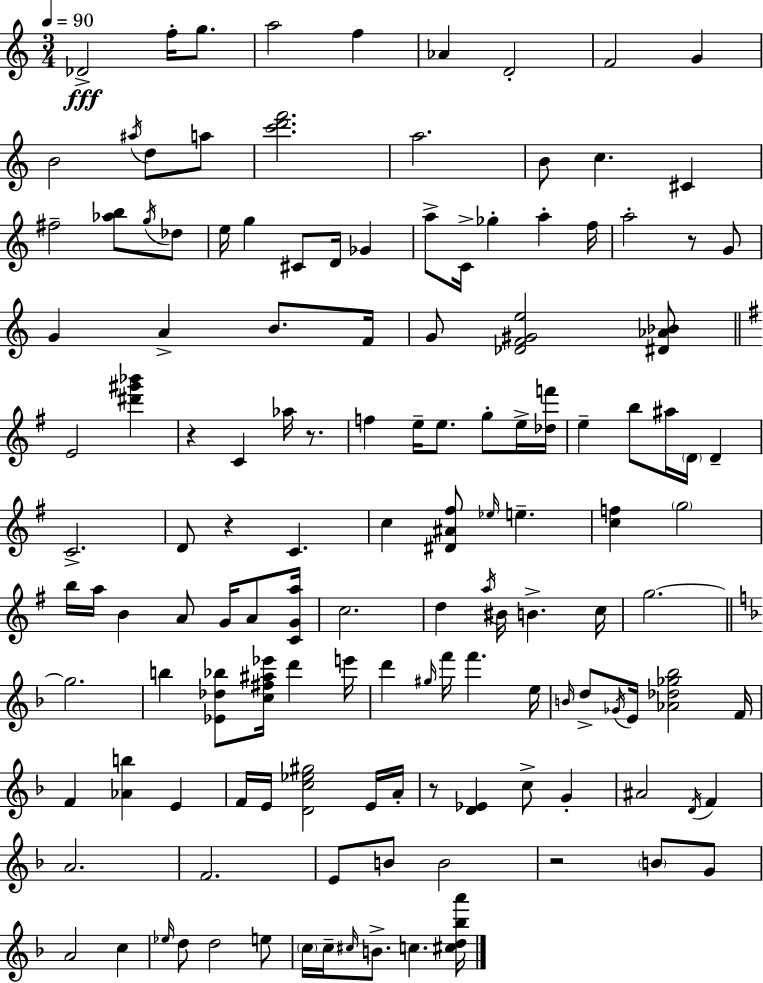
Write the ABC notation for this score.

X:1
T:
M:3/4
L:1/8
Q:1/4=90
K:Am
!fff!!accent!_D4 .f/2 g3/2 | a4 f2 | _A2 .D4 | F4 G2 |
B4 {/^a/2} d =a | [c'd'f']6 | a6 | B c3 ^C2 |
!tenuto!^f4 [_ab] {/g/2} _d | e/2 g2 ^C D/2 _G2 | !accent!a !accent!C/2 ._g2 .a2 f/2 | .a4 z G |
G2 !accent!A2 B3/2 F/2 | G [_DF^Ge]4 [^D_A_B] ||
K:Em
E4 [^d'^g'_b']2 | z2 C2 _a/2 z3/2 | =f2 !tenuto!e/2 e3/2 .g !accent!e/2 [_d=f']/2 | !tenuto!e2 b ^a/2 D/2 !tenuto!D2 |
!accent!C6 | D z2 C3 | c2 [^D^Af] {_e/2} !tenuto!=e3 | [c=f]2 g4 |
b/2 a/2 B2 A G/2 A [CGa]/2 | c6 | d2 {/a/2} ^B/2 !accent!=B3 c/2 | g6- ||
K:F
g6 | =b2 [_E_d_b] [c^f^a_e']/2 =d'2 =e'/2 | d'2 {^g/2} f'/2 f'3 e/2 | {=B/2} !accent!d {/_G/2} E/2 [_A_d_g_b]4 F/2 |
F2 [_A=b]2 E2 | F/2 E/2 [Dc_e^g]4 =E/2 .A/2 | z [D_E]2 !accent!c .G2 | ^A4 {/D/2} F2 |
A6 | F6 | E =B =B4 | z4 =B G |
A4 c2 | {_e/2} d d4 =e | c/2 !tenuto!c/2 {^c/2} !accent!=B3/2 =c3 [^cd_ba']/2 |]